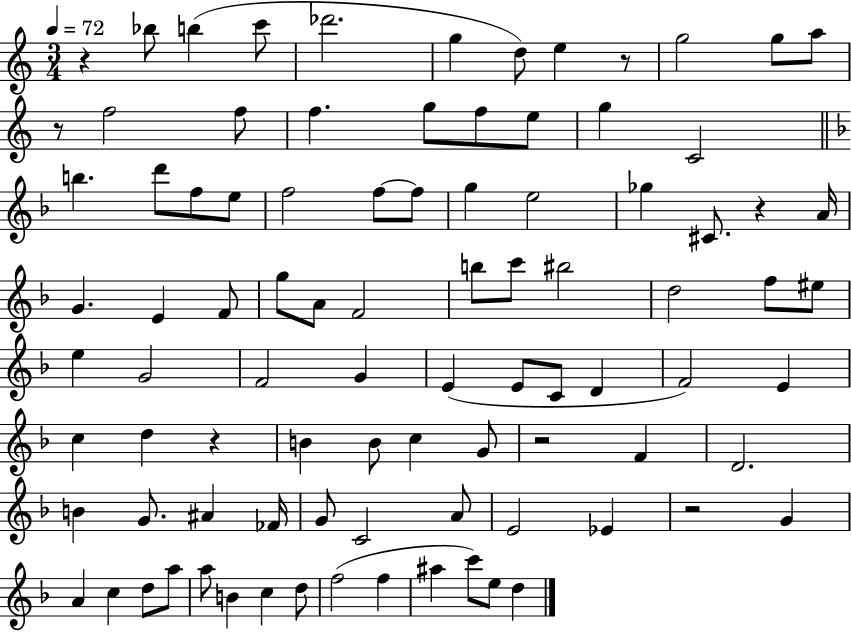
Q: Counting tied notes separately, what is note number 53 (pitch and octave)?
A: C5